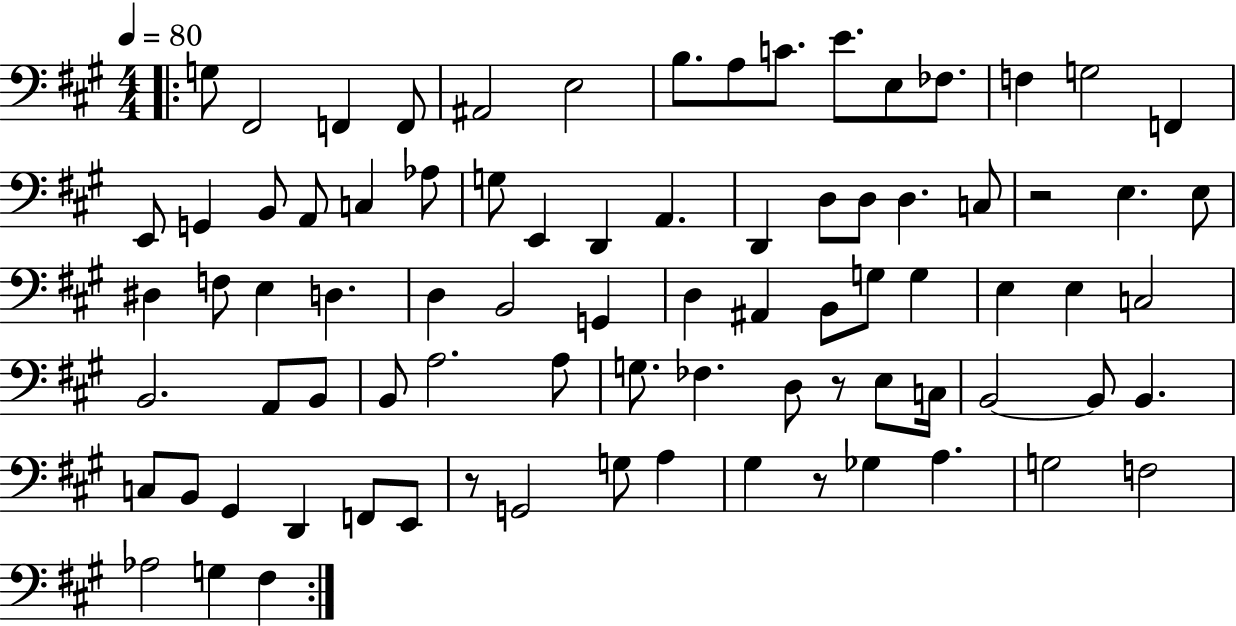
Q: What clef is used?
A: bass